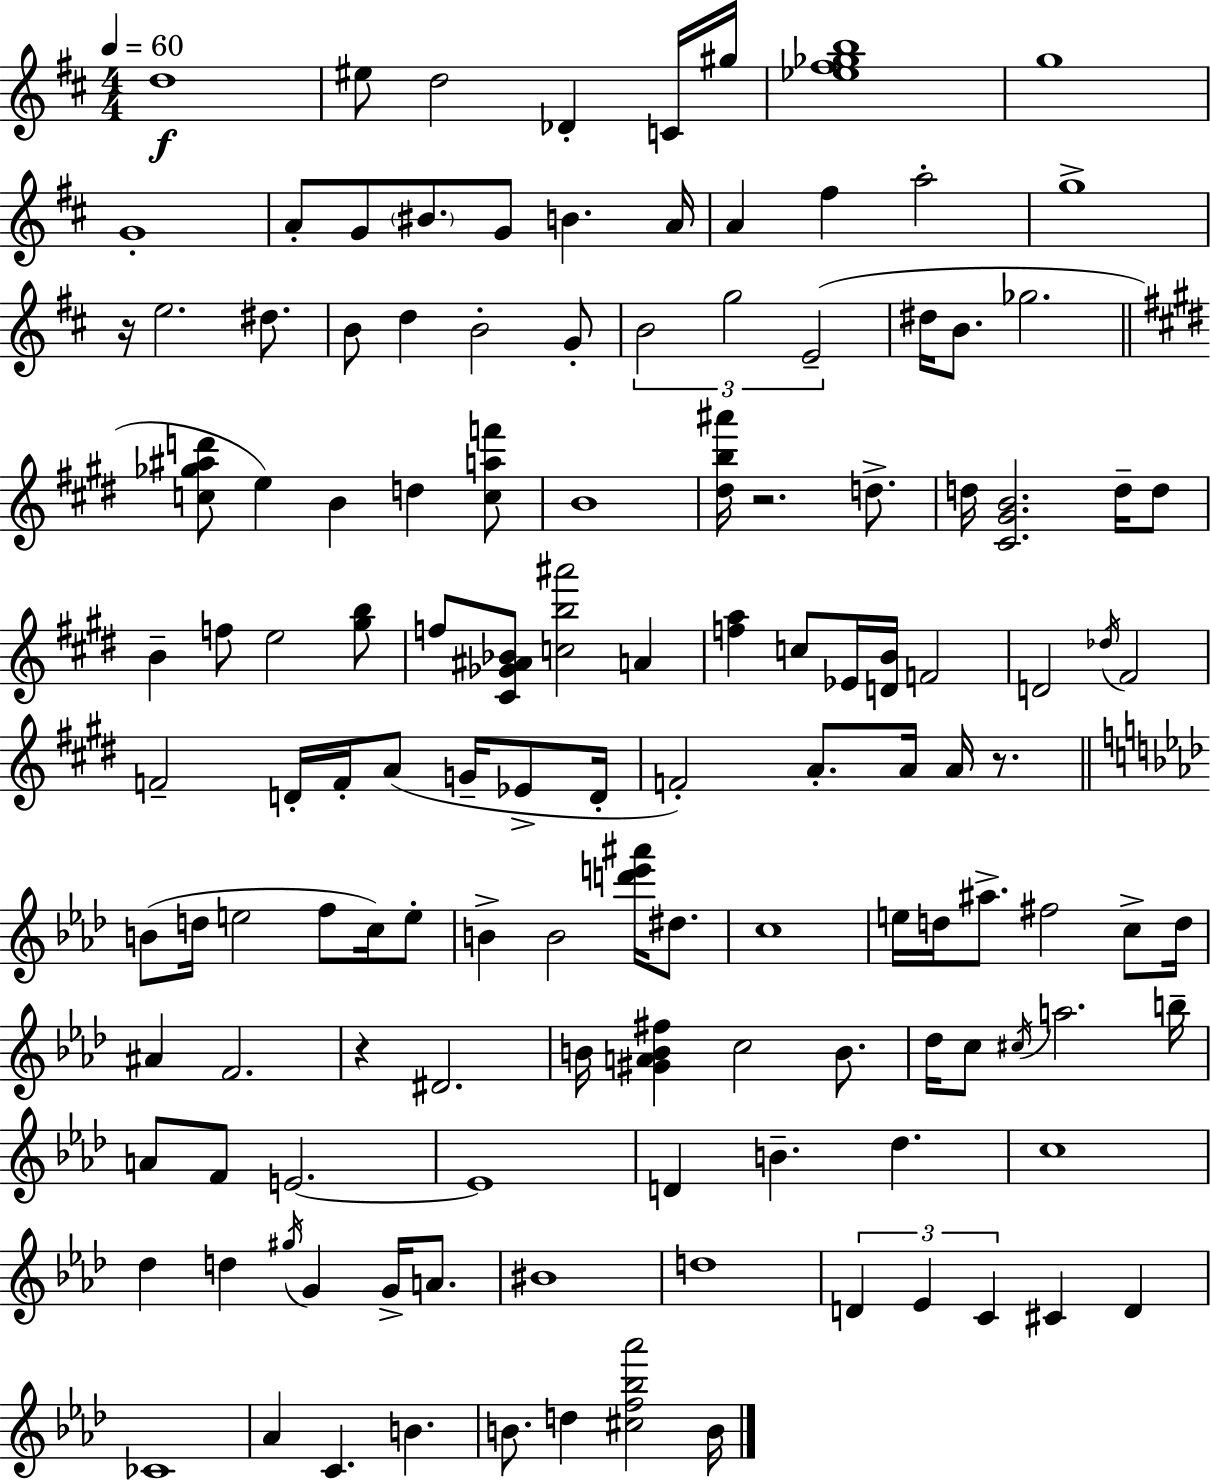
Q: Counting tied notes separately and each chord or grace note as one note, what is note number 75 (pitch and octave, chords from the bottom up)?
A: C5